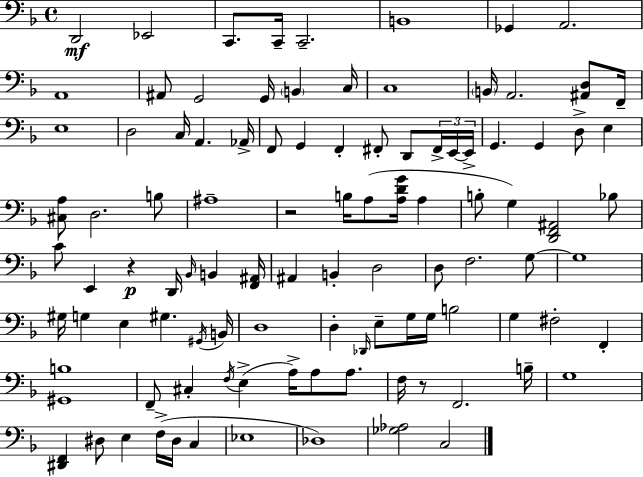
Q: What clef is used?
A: bass